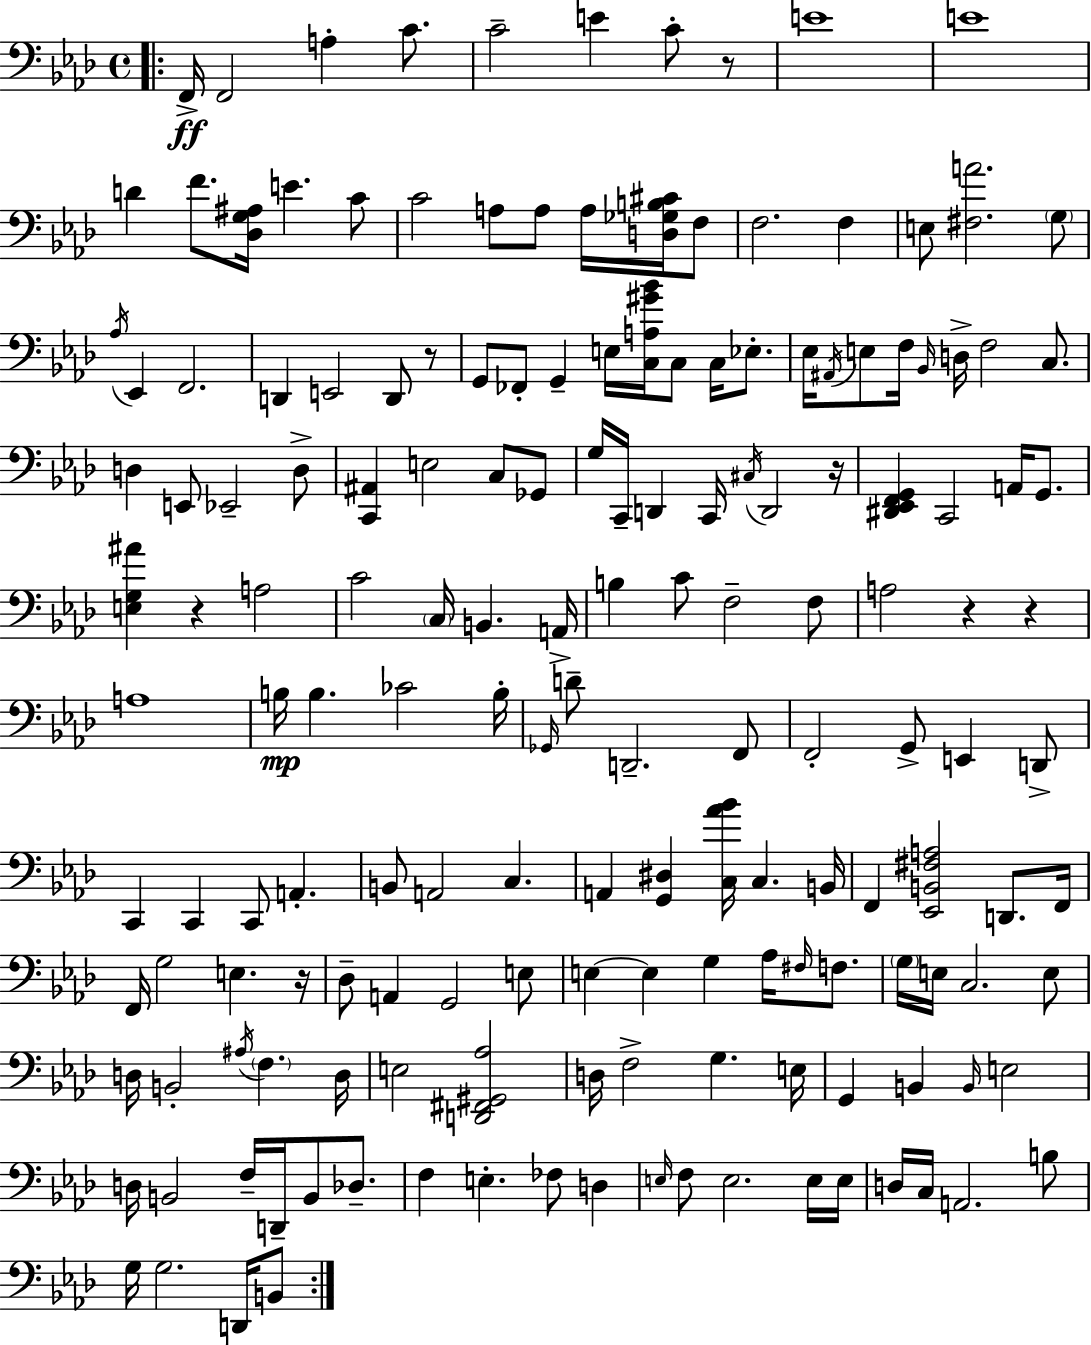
X:1
T:
M:C
L:1/8
K:Fm clef=bass
|: !ff!!accent!F,,/2 F,,4 .=A,2 C3/2 | !tenuto!C4 =E2 .C z | =E8 | =E8 |
=D2 F3/2 [_D,G,^A,]/2 =E3 C | C4 =A, =A, =A,/2 [=D,_G,=B,^C]/2 F, | F,6 F,2 | =E, [^F,=A]6 G, |
{/A,/2} E,,2 F,,6 | =D,,2 =E,,4 =D,, z | G,, ._F,, !tenuto!G,,2 =E,/2 [C,=A,^GB]/2 C, C,/2 ._E,3/2 | E,/2 {/^A,,/2} =E, F,/2 {B,,/2} !accent!=D,/2 F,4 C,3/2 |
=D,2 =E,, !tenuto!_E,,4 !accent!=D, | [C,,^A,,]2 =E,4 C, _G,, | G,/2 !tenuto!C,,/2 =D,,2 C,,/2 {/^C,/2} =D,,4 z/2 | [^D,,E,,F,,G,,]2 C,,4 =A,,/2 G,,3/2 |
[=E,G,^A]2 z2 =A,4 | C4 C,/2 =B,,3 !accent!=A,,/2 | =B,2 C !tenuto!F,4 F, | =A,4 z2 z2 |
=A,8 | !mp!=B,/2 =B,3 _C4 .=B,/2 | {_G,,/2} !tenuto!=D !tenuto!=D,,6 F,, | .F,,4 !accent!G,, =E,,2 !accent!=D,, |
C,,2 C,,2 C,, .=A,,3 | =B,, =A,,4 C,3 | =A,,2 [G,,^D,]2 [C,_AB]/2 C,3 =B,,/2 | F,,2 [E,,=B,,^F,=A,]4 =D,,3/2 =F,,/2 |
F,,/2 G,4 =E,3 z/2 | !tenuto!D, =A,,2 G,,4 =E, | =E,2- =E,2 G,2 A,/2 {^F,/2} =F,3/2 | G,/2 =E,/2 C,6 =E, |
=D,/2 .=B,,4 {/^A,/2} F,3 =D,/2 | =E,4 [=D,,^F,,^G,,A,]4 | =D,/2 !accent!F,4 G,3 =E,/2 | G,,2 =B,,2 {=B,,/2} =E,4 |
=D,/2 =B,,4 !tenuto!F,/2 !tenuto!=D,,/2 =B,, !tenuto!_D,3/2 | F,2 .=E,3 _F, =D,2 | {=E,/2} F, =E,6 =E,/2 =E,/2 | =D,/2 C,/2 =A,,6 =B, |
G,/2 G,6 =D,,/2 =B,, :|